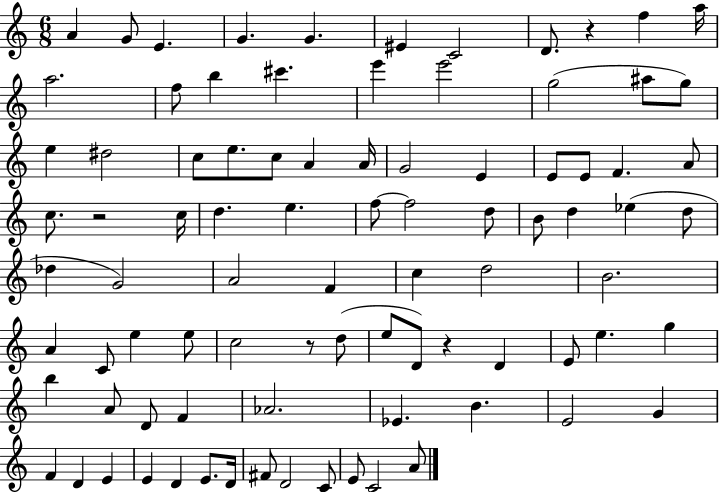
{
  \clef treble
  \numericTimeSignature
  \time 6/8
  \key c \major
  a'4 g'8 e'4. | g'4. g'4. | eis'4 c'2 | d'8. r4 f''4 a''16 | \break a''2. | f''8 b''4 cis'''4. | e'''4 e'''2 | g''2( ais''8 g''8) | \break e''4 dis''2 | c''8 e''8. c''8 a'4 a'16 | g'2 e'4 | e'8 e'8 f'4. a'8 | \break c''8. r2 c''16 | d''4. e''4. | f''8~ f''2 d''8 | b'8 d''4 ees''4( d''8 | \break des''4 g'2) | a'2 f'4 | c''4 d''2 | b'2. | \break a'4 c'8 e''4 e''8 | c''2 r8 d''8( | e''8 d'8) r4 d'4 | e'8 e''4. g''4 | \break b''4 a'8 d'8 f'4 | aes'2. | ees'4. b'4. | e'2 g'4 | \break f'4 d'4 e'4 | e'4 d'4 e'8. d'16 | fis'8 d'2 c'8 | e'8 c'2 a'8 | \break \bar "|."
}